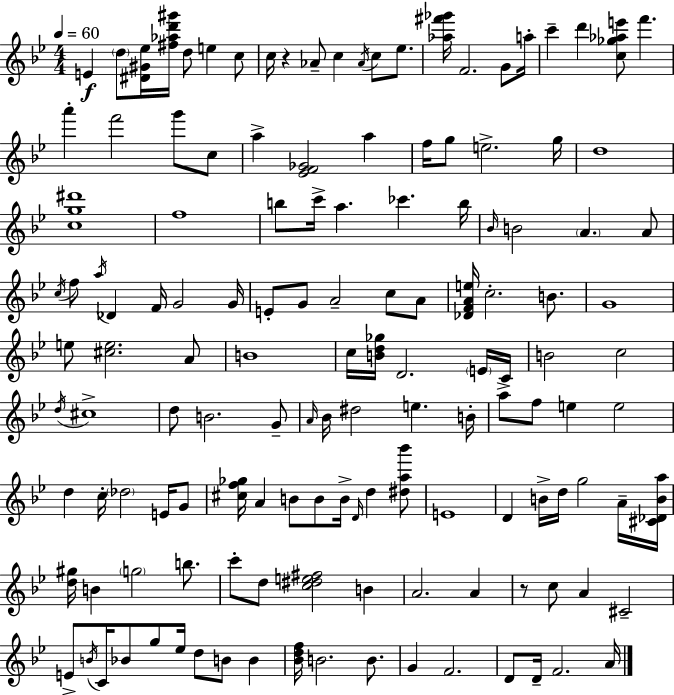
X:1
T:
M:4/4
L:1/8
Q:1/4=60
K:Bb
!f!=E2 d [^D^G_e]/2 [^f_a=d'^g']/2 =d =e2 c | c/2 z2 !tenuto!_A c2 {/_A/2} c e3/2 | [_a^f'_g']/2 =F6 =G .=a/2 | !tenuto!c'2 d'2 [c_g_a=e'] f'3 |
.a'2 f'4 g' c | !accent!a2 [EF_G]4 a2 | f/2 g !accent!=e6 g/2 | d8 |
[cg^d']8 | f8 | =b !accent!c'/2 a3 _c'3 =b/2 | {B/2} =B4 A3 A |
{/c/2} f {/a/2} _D2 F/2 G4 G/2 | .=E G !tenuto!A4 c A | [_DFA=e]/2 .c6 =B3/2 | G8 |
=e [^c=e]6 A | =B8 | c/2 [=Bd_g]/2 D6 =E/2 C/2 | =B4 c4 |
{/d/2} !accent!^c8 | d =B6 !tenuto!G | {A/2} B/2 ^d4 =e3 .=B/2 | !accent!a f =e2 =e4 |
d2 .c/2 _d4 =E/2 G | [^cf_g]/2 A2 =B =B !accent!=B/2 {D/2} d2 [^da_b'] | =E8 | D2 !accent!=B/2 d/2 g4 !tenuto!A/2 [^C_D=Ba]/2 |
[d^g]/2 =B2 =g4 =b3/2 | .c' d [c^d=e^f]4 =B2 | A6 A2 | z c A2 !tenuto!^C4 |
!accent!=E {/=B/2} C/2 _B g _e/2 d =B =B2 | [Bdf]/2 =B6 =B3/2 | G2 F6 | D !tenuto!D/2 F6 A/2 |]